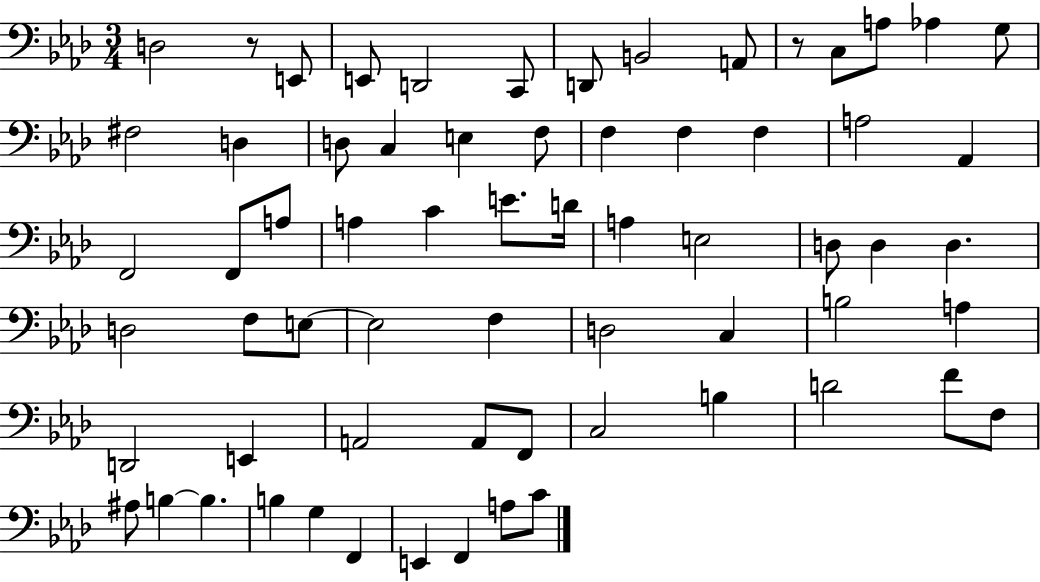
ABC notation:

X:1
T:
M:3/4
L:1/8
K:Ab clef=bass
=D,4 z =E,, | =E,, =D,,4 C,, | =D,, =B,,4 =A,, | z C, =A, _A,2 G, |
^F,4 =D,2 | =D, C,2 =E,2 F, | F,2 F,2 F,2 | =A,4 _A,,2 |
F,,4 F,, =A, | =A,2 C2 =E3/2 =D/2 | =A,2 =E,4 | =D, =D,2 =D,3 |
=D,4 F, =E,- | =E,4 F,2 | =D,4 C,2 | =B,4 =A,2 |
=D,,4 =E,,2 | =A,,4 =A,, F,, | C,4 =B,2 | =D4 F F, |
^A, =B,2- =B,3 | =B,2 G,2 F,,2 | =E,,2 F,,2 =A, C |]